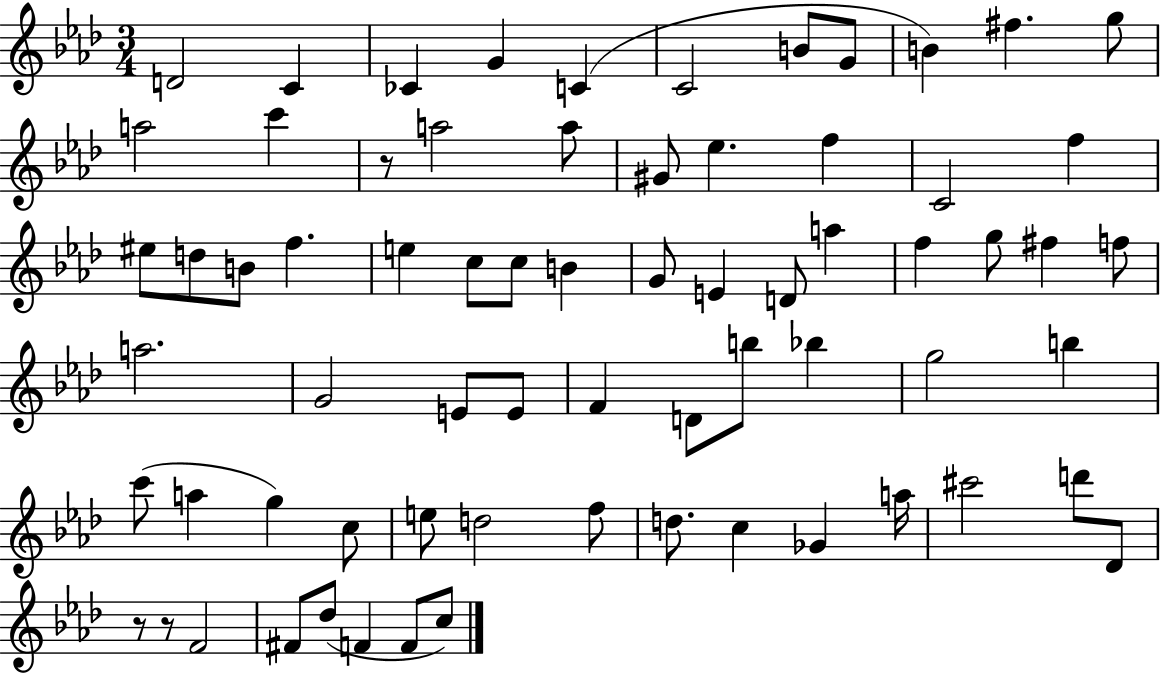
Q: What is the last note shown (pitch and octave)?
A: C5